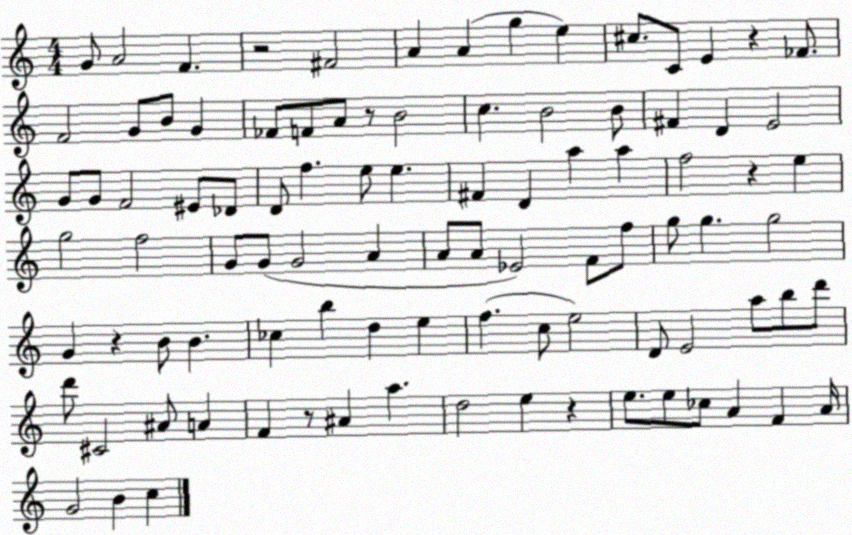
X:1
T:
M:4/4
L:1/8
K:C
G A4 F3 | z4 ^F4 | A2 (A2 g2 e2) | ^c3/2 =C E2 z2 _F3/2 |
F4 G B G2 | _F =F A z B4 | c3 B4 B | ^F2 D2 E4 |
G G F4 ^E _D | D f3 e e3 | ^F2 D2 a2 a2 | f4 z2 e2 |
g4 f4 | G (G G4 A2 | A A _E4) F f | g g3 g4 |
G2 z2 B B3 | _c2 b2 d2 e2 | (f3 c e4) | D E4 a b d' |
d' ^C4 ^A =A2 | F2 z ^A2 =a3 | d4 e2 z2 | e3/2 e _c A2 F2 A/2 |
G4 B2 c2 |]